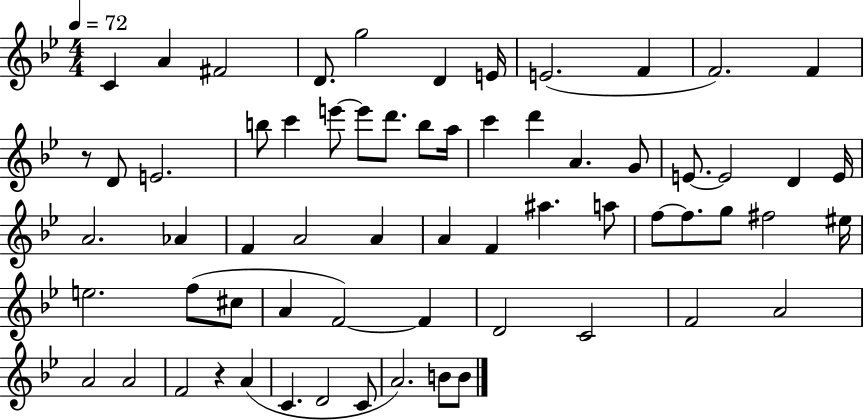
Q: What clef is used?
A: treble